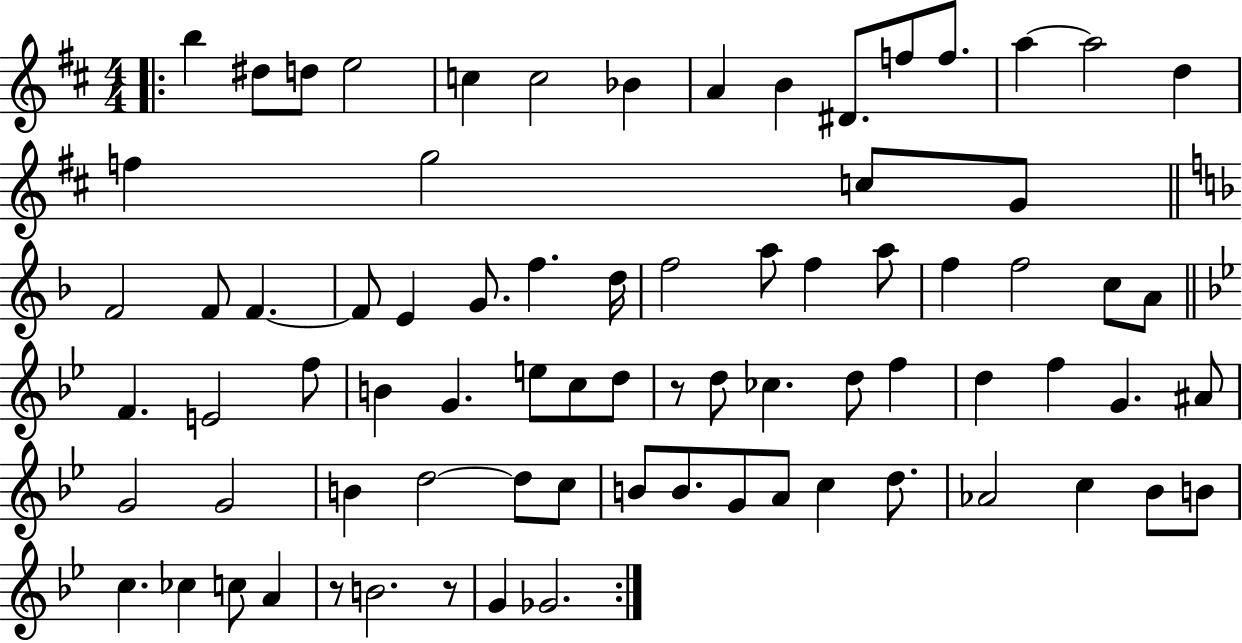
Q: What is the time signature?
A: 4/4